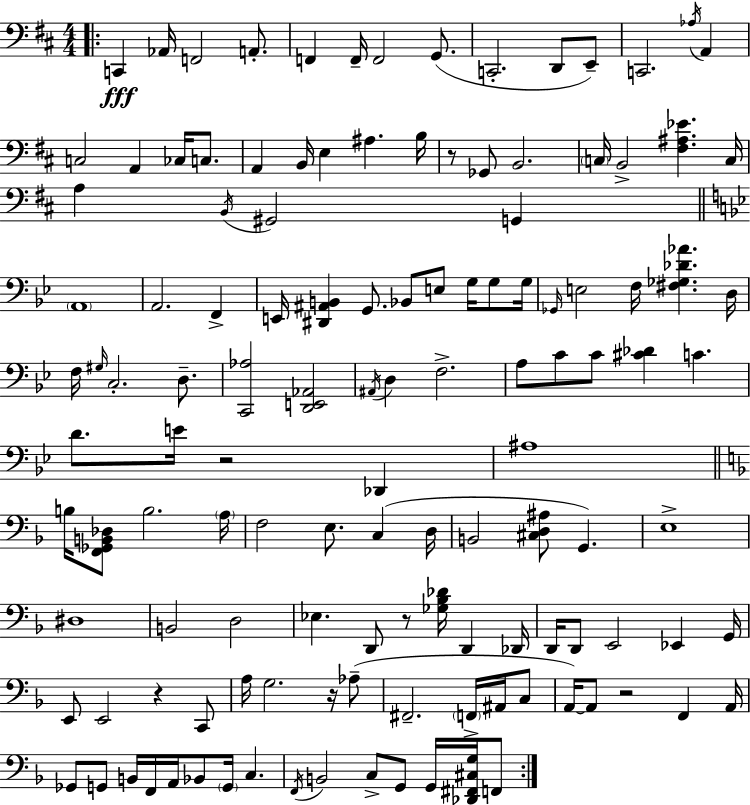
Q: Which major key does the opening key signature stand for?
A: D major